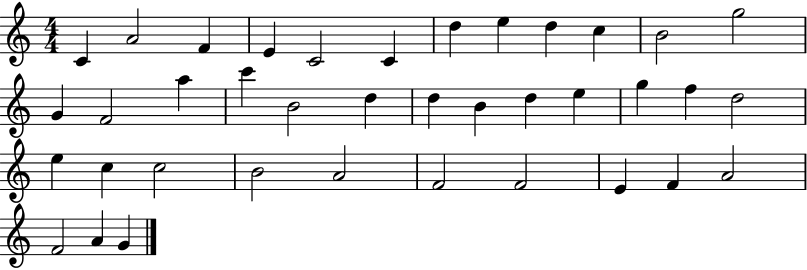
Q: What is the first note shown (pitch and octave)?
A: C4